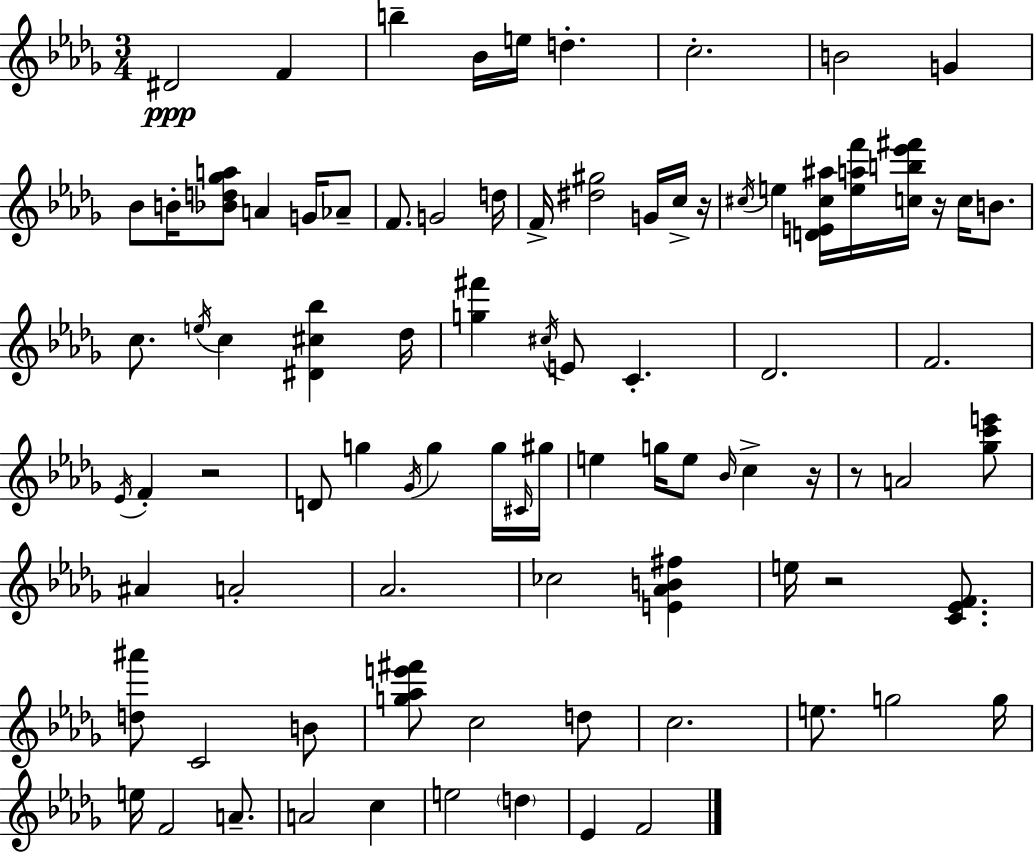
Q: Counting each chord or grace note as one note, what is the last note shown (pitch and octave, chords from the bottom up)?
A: F4